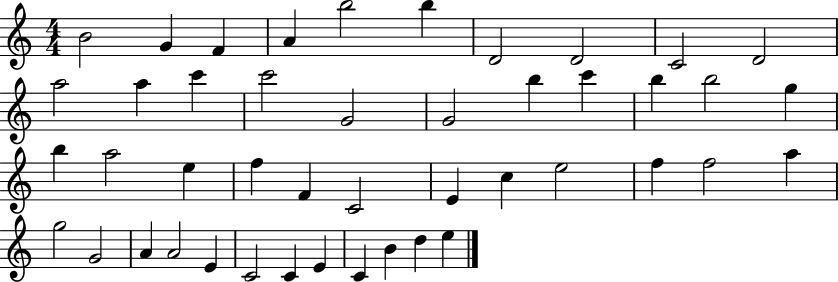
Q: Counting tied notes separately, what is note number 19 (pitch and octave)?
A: B5